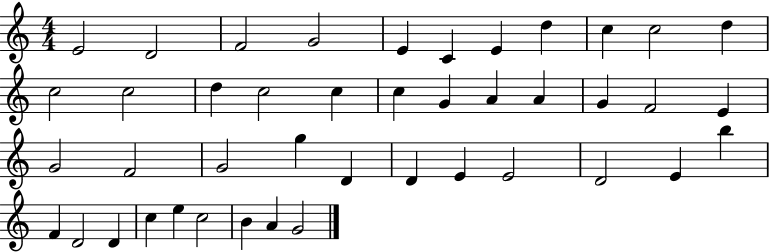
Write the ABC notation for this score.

X:1
T:
M:4/4
L:1/8
K:C
E4 D4 | F4 G4 | E2 C2 E2 d2 | c2 c4 d2 |
c4 c4 | d2 c4 c2 | c2 G2 A2 A2 | G2 F4 E2 |
G4 F4 | G4 g2 D2 | D2 E2 E4 | D4 E2 b2 |
F2 D4 D2 | c2 e2 c4 | B2 A2 G4 |]